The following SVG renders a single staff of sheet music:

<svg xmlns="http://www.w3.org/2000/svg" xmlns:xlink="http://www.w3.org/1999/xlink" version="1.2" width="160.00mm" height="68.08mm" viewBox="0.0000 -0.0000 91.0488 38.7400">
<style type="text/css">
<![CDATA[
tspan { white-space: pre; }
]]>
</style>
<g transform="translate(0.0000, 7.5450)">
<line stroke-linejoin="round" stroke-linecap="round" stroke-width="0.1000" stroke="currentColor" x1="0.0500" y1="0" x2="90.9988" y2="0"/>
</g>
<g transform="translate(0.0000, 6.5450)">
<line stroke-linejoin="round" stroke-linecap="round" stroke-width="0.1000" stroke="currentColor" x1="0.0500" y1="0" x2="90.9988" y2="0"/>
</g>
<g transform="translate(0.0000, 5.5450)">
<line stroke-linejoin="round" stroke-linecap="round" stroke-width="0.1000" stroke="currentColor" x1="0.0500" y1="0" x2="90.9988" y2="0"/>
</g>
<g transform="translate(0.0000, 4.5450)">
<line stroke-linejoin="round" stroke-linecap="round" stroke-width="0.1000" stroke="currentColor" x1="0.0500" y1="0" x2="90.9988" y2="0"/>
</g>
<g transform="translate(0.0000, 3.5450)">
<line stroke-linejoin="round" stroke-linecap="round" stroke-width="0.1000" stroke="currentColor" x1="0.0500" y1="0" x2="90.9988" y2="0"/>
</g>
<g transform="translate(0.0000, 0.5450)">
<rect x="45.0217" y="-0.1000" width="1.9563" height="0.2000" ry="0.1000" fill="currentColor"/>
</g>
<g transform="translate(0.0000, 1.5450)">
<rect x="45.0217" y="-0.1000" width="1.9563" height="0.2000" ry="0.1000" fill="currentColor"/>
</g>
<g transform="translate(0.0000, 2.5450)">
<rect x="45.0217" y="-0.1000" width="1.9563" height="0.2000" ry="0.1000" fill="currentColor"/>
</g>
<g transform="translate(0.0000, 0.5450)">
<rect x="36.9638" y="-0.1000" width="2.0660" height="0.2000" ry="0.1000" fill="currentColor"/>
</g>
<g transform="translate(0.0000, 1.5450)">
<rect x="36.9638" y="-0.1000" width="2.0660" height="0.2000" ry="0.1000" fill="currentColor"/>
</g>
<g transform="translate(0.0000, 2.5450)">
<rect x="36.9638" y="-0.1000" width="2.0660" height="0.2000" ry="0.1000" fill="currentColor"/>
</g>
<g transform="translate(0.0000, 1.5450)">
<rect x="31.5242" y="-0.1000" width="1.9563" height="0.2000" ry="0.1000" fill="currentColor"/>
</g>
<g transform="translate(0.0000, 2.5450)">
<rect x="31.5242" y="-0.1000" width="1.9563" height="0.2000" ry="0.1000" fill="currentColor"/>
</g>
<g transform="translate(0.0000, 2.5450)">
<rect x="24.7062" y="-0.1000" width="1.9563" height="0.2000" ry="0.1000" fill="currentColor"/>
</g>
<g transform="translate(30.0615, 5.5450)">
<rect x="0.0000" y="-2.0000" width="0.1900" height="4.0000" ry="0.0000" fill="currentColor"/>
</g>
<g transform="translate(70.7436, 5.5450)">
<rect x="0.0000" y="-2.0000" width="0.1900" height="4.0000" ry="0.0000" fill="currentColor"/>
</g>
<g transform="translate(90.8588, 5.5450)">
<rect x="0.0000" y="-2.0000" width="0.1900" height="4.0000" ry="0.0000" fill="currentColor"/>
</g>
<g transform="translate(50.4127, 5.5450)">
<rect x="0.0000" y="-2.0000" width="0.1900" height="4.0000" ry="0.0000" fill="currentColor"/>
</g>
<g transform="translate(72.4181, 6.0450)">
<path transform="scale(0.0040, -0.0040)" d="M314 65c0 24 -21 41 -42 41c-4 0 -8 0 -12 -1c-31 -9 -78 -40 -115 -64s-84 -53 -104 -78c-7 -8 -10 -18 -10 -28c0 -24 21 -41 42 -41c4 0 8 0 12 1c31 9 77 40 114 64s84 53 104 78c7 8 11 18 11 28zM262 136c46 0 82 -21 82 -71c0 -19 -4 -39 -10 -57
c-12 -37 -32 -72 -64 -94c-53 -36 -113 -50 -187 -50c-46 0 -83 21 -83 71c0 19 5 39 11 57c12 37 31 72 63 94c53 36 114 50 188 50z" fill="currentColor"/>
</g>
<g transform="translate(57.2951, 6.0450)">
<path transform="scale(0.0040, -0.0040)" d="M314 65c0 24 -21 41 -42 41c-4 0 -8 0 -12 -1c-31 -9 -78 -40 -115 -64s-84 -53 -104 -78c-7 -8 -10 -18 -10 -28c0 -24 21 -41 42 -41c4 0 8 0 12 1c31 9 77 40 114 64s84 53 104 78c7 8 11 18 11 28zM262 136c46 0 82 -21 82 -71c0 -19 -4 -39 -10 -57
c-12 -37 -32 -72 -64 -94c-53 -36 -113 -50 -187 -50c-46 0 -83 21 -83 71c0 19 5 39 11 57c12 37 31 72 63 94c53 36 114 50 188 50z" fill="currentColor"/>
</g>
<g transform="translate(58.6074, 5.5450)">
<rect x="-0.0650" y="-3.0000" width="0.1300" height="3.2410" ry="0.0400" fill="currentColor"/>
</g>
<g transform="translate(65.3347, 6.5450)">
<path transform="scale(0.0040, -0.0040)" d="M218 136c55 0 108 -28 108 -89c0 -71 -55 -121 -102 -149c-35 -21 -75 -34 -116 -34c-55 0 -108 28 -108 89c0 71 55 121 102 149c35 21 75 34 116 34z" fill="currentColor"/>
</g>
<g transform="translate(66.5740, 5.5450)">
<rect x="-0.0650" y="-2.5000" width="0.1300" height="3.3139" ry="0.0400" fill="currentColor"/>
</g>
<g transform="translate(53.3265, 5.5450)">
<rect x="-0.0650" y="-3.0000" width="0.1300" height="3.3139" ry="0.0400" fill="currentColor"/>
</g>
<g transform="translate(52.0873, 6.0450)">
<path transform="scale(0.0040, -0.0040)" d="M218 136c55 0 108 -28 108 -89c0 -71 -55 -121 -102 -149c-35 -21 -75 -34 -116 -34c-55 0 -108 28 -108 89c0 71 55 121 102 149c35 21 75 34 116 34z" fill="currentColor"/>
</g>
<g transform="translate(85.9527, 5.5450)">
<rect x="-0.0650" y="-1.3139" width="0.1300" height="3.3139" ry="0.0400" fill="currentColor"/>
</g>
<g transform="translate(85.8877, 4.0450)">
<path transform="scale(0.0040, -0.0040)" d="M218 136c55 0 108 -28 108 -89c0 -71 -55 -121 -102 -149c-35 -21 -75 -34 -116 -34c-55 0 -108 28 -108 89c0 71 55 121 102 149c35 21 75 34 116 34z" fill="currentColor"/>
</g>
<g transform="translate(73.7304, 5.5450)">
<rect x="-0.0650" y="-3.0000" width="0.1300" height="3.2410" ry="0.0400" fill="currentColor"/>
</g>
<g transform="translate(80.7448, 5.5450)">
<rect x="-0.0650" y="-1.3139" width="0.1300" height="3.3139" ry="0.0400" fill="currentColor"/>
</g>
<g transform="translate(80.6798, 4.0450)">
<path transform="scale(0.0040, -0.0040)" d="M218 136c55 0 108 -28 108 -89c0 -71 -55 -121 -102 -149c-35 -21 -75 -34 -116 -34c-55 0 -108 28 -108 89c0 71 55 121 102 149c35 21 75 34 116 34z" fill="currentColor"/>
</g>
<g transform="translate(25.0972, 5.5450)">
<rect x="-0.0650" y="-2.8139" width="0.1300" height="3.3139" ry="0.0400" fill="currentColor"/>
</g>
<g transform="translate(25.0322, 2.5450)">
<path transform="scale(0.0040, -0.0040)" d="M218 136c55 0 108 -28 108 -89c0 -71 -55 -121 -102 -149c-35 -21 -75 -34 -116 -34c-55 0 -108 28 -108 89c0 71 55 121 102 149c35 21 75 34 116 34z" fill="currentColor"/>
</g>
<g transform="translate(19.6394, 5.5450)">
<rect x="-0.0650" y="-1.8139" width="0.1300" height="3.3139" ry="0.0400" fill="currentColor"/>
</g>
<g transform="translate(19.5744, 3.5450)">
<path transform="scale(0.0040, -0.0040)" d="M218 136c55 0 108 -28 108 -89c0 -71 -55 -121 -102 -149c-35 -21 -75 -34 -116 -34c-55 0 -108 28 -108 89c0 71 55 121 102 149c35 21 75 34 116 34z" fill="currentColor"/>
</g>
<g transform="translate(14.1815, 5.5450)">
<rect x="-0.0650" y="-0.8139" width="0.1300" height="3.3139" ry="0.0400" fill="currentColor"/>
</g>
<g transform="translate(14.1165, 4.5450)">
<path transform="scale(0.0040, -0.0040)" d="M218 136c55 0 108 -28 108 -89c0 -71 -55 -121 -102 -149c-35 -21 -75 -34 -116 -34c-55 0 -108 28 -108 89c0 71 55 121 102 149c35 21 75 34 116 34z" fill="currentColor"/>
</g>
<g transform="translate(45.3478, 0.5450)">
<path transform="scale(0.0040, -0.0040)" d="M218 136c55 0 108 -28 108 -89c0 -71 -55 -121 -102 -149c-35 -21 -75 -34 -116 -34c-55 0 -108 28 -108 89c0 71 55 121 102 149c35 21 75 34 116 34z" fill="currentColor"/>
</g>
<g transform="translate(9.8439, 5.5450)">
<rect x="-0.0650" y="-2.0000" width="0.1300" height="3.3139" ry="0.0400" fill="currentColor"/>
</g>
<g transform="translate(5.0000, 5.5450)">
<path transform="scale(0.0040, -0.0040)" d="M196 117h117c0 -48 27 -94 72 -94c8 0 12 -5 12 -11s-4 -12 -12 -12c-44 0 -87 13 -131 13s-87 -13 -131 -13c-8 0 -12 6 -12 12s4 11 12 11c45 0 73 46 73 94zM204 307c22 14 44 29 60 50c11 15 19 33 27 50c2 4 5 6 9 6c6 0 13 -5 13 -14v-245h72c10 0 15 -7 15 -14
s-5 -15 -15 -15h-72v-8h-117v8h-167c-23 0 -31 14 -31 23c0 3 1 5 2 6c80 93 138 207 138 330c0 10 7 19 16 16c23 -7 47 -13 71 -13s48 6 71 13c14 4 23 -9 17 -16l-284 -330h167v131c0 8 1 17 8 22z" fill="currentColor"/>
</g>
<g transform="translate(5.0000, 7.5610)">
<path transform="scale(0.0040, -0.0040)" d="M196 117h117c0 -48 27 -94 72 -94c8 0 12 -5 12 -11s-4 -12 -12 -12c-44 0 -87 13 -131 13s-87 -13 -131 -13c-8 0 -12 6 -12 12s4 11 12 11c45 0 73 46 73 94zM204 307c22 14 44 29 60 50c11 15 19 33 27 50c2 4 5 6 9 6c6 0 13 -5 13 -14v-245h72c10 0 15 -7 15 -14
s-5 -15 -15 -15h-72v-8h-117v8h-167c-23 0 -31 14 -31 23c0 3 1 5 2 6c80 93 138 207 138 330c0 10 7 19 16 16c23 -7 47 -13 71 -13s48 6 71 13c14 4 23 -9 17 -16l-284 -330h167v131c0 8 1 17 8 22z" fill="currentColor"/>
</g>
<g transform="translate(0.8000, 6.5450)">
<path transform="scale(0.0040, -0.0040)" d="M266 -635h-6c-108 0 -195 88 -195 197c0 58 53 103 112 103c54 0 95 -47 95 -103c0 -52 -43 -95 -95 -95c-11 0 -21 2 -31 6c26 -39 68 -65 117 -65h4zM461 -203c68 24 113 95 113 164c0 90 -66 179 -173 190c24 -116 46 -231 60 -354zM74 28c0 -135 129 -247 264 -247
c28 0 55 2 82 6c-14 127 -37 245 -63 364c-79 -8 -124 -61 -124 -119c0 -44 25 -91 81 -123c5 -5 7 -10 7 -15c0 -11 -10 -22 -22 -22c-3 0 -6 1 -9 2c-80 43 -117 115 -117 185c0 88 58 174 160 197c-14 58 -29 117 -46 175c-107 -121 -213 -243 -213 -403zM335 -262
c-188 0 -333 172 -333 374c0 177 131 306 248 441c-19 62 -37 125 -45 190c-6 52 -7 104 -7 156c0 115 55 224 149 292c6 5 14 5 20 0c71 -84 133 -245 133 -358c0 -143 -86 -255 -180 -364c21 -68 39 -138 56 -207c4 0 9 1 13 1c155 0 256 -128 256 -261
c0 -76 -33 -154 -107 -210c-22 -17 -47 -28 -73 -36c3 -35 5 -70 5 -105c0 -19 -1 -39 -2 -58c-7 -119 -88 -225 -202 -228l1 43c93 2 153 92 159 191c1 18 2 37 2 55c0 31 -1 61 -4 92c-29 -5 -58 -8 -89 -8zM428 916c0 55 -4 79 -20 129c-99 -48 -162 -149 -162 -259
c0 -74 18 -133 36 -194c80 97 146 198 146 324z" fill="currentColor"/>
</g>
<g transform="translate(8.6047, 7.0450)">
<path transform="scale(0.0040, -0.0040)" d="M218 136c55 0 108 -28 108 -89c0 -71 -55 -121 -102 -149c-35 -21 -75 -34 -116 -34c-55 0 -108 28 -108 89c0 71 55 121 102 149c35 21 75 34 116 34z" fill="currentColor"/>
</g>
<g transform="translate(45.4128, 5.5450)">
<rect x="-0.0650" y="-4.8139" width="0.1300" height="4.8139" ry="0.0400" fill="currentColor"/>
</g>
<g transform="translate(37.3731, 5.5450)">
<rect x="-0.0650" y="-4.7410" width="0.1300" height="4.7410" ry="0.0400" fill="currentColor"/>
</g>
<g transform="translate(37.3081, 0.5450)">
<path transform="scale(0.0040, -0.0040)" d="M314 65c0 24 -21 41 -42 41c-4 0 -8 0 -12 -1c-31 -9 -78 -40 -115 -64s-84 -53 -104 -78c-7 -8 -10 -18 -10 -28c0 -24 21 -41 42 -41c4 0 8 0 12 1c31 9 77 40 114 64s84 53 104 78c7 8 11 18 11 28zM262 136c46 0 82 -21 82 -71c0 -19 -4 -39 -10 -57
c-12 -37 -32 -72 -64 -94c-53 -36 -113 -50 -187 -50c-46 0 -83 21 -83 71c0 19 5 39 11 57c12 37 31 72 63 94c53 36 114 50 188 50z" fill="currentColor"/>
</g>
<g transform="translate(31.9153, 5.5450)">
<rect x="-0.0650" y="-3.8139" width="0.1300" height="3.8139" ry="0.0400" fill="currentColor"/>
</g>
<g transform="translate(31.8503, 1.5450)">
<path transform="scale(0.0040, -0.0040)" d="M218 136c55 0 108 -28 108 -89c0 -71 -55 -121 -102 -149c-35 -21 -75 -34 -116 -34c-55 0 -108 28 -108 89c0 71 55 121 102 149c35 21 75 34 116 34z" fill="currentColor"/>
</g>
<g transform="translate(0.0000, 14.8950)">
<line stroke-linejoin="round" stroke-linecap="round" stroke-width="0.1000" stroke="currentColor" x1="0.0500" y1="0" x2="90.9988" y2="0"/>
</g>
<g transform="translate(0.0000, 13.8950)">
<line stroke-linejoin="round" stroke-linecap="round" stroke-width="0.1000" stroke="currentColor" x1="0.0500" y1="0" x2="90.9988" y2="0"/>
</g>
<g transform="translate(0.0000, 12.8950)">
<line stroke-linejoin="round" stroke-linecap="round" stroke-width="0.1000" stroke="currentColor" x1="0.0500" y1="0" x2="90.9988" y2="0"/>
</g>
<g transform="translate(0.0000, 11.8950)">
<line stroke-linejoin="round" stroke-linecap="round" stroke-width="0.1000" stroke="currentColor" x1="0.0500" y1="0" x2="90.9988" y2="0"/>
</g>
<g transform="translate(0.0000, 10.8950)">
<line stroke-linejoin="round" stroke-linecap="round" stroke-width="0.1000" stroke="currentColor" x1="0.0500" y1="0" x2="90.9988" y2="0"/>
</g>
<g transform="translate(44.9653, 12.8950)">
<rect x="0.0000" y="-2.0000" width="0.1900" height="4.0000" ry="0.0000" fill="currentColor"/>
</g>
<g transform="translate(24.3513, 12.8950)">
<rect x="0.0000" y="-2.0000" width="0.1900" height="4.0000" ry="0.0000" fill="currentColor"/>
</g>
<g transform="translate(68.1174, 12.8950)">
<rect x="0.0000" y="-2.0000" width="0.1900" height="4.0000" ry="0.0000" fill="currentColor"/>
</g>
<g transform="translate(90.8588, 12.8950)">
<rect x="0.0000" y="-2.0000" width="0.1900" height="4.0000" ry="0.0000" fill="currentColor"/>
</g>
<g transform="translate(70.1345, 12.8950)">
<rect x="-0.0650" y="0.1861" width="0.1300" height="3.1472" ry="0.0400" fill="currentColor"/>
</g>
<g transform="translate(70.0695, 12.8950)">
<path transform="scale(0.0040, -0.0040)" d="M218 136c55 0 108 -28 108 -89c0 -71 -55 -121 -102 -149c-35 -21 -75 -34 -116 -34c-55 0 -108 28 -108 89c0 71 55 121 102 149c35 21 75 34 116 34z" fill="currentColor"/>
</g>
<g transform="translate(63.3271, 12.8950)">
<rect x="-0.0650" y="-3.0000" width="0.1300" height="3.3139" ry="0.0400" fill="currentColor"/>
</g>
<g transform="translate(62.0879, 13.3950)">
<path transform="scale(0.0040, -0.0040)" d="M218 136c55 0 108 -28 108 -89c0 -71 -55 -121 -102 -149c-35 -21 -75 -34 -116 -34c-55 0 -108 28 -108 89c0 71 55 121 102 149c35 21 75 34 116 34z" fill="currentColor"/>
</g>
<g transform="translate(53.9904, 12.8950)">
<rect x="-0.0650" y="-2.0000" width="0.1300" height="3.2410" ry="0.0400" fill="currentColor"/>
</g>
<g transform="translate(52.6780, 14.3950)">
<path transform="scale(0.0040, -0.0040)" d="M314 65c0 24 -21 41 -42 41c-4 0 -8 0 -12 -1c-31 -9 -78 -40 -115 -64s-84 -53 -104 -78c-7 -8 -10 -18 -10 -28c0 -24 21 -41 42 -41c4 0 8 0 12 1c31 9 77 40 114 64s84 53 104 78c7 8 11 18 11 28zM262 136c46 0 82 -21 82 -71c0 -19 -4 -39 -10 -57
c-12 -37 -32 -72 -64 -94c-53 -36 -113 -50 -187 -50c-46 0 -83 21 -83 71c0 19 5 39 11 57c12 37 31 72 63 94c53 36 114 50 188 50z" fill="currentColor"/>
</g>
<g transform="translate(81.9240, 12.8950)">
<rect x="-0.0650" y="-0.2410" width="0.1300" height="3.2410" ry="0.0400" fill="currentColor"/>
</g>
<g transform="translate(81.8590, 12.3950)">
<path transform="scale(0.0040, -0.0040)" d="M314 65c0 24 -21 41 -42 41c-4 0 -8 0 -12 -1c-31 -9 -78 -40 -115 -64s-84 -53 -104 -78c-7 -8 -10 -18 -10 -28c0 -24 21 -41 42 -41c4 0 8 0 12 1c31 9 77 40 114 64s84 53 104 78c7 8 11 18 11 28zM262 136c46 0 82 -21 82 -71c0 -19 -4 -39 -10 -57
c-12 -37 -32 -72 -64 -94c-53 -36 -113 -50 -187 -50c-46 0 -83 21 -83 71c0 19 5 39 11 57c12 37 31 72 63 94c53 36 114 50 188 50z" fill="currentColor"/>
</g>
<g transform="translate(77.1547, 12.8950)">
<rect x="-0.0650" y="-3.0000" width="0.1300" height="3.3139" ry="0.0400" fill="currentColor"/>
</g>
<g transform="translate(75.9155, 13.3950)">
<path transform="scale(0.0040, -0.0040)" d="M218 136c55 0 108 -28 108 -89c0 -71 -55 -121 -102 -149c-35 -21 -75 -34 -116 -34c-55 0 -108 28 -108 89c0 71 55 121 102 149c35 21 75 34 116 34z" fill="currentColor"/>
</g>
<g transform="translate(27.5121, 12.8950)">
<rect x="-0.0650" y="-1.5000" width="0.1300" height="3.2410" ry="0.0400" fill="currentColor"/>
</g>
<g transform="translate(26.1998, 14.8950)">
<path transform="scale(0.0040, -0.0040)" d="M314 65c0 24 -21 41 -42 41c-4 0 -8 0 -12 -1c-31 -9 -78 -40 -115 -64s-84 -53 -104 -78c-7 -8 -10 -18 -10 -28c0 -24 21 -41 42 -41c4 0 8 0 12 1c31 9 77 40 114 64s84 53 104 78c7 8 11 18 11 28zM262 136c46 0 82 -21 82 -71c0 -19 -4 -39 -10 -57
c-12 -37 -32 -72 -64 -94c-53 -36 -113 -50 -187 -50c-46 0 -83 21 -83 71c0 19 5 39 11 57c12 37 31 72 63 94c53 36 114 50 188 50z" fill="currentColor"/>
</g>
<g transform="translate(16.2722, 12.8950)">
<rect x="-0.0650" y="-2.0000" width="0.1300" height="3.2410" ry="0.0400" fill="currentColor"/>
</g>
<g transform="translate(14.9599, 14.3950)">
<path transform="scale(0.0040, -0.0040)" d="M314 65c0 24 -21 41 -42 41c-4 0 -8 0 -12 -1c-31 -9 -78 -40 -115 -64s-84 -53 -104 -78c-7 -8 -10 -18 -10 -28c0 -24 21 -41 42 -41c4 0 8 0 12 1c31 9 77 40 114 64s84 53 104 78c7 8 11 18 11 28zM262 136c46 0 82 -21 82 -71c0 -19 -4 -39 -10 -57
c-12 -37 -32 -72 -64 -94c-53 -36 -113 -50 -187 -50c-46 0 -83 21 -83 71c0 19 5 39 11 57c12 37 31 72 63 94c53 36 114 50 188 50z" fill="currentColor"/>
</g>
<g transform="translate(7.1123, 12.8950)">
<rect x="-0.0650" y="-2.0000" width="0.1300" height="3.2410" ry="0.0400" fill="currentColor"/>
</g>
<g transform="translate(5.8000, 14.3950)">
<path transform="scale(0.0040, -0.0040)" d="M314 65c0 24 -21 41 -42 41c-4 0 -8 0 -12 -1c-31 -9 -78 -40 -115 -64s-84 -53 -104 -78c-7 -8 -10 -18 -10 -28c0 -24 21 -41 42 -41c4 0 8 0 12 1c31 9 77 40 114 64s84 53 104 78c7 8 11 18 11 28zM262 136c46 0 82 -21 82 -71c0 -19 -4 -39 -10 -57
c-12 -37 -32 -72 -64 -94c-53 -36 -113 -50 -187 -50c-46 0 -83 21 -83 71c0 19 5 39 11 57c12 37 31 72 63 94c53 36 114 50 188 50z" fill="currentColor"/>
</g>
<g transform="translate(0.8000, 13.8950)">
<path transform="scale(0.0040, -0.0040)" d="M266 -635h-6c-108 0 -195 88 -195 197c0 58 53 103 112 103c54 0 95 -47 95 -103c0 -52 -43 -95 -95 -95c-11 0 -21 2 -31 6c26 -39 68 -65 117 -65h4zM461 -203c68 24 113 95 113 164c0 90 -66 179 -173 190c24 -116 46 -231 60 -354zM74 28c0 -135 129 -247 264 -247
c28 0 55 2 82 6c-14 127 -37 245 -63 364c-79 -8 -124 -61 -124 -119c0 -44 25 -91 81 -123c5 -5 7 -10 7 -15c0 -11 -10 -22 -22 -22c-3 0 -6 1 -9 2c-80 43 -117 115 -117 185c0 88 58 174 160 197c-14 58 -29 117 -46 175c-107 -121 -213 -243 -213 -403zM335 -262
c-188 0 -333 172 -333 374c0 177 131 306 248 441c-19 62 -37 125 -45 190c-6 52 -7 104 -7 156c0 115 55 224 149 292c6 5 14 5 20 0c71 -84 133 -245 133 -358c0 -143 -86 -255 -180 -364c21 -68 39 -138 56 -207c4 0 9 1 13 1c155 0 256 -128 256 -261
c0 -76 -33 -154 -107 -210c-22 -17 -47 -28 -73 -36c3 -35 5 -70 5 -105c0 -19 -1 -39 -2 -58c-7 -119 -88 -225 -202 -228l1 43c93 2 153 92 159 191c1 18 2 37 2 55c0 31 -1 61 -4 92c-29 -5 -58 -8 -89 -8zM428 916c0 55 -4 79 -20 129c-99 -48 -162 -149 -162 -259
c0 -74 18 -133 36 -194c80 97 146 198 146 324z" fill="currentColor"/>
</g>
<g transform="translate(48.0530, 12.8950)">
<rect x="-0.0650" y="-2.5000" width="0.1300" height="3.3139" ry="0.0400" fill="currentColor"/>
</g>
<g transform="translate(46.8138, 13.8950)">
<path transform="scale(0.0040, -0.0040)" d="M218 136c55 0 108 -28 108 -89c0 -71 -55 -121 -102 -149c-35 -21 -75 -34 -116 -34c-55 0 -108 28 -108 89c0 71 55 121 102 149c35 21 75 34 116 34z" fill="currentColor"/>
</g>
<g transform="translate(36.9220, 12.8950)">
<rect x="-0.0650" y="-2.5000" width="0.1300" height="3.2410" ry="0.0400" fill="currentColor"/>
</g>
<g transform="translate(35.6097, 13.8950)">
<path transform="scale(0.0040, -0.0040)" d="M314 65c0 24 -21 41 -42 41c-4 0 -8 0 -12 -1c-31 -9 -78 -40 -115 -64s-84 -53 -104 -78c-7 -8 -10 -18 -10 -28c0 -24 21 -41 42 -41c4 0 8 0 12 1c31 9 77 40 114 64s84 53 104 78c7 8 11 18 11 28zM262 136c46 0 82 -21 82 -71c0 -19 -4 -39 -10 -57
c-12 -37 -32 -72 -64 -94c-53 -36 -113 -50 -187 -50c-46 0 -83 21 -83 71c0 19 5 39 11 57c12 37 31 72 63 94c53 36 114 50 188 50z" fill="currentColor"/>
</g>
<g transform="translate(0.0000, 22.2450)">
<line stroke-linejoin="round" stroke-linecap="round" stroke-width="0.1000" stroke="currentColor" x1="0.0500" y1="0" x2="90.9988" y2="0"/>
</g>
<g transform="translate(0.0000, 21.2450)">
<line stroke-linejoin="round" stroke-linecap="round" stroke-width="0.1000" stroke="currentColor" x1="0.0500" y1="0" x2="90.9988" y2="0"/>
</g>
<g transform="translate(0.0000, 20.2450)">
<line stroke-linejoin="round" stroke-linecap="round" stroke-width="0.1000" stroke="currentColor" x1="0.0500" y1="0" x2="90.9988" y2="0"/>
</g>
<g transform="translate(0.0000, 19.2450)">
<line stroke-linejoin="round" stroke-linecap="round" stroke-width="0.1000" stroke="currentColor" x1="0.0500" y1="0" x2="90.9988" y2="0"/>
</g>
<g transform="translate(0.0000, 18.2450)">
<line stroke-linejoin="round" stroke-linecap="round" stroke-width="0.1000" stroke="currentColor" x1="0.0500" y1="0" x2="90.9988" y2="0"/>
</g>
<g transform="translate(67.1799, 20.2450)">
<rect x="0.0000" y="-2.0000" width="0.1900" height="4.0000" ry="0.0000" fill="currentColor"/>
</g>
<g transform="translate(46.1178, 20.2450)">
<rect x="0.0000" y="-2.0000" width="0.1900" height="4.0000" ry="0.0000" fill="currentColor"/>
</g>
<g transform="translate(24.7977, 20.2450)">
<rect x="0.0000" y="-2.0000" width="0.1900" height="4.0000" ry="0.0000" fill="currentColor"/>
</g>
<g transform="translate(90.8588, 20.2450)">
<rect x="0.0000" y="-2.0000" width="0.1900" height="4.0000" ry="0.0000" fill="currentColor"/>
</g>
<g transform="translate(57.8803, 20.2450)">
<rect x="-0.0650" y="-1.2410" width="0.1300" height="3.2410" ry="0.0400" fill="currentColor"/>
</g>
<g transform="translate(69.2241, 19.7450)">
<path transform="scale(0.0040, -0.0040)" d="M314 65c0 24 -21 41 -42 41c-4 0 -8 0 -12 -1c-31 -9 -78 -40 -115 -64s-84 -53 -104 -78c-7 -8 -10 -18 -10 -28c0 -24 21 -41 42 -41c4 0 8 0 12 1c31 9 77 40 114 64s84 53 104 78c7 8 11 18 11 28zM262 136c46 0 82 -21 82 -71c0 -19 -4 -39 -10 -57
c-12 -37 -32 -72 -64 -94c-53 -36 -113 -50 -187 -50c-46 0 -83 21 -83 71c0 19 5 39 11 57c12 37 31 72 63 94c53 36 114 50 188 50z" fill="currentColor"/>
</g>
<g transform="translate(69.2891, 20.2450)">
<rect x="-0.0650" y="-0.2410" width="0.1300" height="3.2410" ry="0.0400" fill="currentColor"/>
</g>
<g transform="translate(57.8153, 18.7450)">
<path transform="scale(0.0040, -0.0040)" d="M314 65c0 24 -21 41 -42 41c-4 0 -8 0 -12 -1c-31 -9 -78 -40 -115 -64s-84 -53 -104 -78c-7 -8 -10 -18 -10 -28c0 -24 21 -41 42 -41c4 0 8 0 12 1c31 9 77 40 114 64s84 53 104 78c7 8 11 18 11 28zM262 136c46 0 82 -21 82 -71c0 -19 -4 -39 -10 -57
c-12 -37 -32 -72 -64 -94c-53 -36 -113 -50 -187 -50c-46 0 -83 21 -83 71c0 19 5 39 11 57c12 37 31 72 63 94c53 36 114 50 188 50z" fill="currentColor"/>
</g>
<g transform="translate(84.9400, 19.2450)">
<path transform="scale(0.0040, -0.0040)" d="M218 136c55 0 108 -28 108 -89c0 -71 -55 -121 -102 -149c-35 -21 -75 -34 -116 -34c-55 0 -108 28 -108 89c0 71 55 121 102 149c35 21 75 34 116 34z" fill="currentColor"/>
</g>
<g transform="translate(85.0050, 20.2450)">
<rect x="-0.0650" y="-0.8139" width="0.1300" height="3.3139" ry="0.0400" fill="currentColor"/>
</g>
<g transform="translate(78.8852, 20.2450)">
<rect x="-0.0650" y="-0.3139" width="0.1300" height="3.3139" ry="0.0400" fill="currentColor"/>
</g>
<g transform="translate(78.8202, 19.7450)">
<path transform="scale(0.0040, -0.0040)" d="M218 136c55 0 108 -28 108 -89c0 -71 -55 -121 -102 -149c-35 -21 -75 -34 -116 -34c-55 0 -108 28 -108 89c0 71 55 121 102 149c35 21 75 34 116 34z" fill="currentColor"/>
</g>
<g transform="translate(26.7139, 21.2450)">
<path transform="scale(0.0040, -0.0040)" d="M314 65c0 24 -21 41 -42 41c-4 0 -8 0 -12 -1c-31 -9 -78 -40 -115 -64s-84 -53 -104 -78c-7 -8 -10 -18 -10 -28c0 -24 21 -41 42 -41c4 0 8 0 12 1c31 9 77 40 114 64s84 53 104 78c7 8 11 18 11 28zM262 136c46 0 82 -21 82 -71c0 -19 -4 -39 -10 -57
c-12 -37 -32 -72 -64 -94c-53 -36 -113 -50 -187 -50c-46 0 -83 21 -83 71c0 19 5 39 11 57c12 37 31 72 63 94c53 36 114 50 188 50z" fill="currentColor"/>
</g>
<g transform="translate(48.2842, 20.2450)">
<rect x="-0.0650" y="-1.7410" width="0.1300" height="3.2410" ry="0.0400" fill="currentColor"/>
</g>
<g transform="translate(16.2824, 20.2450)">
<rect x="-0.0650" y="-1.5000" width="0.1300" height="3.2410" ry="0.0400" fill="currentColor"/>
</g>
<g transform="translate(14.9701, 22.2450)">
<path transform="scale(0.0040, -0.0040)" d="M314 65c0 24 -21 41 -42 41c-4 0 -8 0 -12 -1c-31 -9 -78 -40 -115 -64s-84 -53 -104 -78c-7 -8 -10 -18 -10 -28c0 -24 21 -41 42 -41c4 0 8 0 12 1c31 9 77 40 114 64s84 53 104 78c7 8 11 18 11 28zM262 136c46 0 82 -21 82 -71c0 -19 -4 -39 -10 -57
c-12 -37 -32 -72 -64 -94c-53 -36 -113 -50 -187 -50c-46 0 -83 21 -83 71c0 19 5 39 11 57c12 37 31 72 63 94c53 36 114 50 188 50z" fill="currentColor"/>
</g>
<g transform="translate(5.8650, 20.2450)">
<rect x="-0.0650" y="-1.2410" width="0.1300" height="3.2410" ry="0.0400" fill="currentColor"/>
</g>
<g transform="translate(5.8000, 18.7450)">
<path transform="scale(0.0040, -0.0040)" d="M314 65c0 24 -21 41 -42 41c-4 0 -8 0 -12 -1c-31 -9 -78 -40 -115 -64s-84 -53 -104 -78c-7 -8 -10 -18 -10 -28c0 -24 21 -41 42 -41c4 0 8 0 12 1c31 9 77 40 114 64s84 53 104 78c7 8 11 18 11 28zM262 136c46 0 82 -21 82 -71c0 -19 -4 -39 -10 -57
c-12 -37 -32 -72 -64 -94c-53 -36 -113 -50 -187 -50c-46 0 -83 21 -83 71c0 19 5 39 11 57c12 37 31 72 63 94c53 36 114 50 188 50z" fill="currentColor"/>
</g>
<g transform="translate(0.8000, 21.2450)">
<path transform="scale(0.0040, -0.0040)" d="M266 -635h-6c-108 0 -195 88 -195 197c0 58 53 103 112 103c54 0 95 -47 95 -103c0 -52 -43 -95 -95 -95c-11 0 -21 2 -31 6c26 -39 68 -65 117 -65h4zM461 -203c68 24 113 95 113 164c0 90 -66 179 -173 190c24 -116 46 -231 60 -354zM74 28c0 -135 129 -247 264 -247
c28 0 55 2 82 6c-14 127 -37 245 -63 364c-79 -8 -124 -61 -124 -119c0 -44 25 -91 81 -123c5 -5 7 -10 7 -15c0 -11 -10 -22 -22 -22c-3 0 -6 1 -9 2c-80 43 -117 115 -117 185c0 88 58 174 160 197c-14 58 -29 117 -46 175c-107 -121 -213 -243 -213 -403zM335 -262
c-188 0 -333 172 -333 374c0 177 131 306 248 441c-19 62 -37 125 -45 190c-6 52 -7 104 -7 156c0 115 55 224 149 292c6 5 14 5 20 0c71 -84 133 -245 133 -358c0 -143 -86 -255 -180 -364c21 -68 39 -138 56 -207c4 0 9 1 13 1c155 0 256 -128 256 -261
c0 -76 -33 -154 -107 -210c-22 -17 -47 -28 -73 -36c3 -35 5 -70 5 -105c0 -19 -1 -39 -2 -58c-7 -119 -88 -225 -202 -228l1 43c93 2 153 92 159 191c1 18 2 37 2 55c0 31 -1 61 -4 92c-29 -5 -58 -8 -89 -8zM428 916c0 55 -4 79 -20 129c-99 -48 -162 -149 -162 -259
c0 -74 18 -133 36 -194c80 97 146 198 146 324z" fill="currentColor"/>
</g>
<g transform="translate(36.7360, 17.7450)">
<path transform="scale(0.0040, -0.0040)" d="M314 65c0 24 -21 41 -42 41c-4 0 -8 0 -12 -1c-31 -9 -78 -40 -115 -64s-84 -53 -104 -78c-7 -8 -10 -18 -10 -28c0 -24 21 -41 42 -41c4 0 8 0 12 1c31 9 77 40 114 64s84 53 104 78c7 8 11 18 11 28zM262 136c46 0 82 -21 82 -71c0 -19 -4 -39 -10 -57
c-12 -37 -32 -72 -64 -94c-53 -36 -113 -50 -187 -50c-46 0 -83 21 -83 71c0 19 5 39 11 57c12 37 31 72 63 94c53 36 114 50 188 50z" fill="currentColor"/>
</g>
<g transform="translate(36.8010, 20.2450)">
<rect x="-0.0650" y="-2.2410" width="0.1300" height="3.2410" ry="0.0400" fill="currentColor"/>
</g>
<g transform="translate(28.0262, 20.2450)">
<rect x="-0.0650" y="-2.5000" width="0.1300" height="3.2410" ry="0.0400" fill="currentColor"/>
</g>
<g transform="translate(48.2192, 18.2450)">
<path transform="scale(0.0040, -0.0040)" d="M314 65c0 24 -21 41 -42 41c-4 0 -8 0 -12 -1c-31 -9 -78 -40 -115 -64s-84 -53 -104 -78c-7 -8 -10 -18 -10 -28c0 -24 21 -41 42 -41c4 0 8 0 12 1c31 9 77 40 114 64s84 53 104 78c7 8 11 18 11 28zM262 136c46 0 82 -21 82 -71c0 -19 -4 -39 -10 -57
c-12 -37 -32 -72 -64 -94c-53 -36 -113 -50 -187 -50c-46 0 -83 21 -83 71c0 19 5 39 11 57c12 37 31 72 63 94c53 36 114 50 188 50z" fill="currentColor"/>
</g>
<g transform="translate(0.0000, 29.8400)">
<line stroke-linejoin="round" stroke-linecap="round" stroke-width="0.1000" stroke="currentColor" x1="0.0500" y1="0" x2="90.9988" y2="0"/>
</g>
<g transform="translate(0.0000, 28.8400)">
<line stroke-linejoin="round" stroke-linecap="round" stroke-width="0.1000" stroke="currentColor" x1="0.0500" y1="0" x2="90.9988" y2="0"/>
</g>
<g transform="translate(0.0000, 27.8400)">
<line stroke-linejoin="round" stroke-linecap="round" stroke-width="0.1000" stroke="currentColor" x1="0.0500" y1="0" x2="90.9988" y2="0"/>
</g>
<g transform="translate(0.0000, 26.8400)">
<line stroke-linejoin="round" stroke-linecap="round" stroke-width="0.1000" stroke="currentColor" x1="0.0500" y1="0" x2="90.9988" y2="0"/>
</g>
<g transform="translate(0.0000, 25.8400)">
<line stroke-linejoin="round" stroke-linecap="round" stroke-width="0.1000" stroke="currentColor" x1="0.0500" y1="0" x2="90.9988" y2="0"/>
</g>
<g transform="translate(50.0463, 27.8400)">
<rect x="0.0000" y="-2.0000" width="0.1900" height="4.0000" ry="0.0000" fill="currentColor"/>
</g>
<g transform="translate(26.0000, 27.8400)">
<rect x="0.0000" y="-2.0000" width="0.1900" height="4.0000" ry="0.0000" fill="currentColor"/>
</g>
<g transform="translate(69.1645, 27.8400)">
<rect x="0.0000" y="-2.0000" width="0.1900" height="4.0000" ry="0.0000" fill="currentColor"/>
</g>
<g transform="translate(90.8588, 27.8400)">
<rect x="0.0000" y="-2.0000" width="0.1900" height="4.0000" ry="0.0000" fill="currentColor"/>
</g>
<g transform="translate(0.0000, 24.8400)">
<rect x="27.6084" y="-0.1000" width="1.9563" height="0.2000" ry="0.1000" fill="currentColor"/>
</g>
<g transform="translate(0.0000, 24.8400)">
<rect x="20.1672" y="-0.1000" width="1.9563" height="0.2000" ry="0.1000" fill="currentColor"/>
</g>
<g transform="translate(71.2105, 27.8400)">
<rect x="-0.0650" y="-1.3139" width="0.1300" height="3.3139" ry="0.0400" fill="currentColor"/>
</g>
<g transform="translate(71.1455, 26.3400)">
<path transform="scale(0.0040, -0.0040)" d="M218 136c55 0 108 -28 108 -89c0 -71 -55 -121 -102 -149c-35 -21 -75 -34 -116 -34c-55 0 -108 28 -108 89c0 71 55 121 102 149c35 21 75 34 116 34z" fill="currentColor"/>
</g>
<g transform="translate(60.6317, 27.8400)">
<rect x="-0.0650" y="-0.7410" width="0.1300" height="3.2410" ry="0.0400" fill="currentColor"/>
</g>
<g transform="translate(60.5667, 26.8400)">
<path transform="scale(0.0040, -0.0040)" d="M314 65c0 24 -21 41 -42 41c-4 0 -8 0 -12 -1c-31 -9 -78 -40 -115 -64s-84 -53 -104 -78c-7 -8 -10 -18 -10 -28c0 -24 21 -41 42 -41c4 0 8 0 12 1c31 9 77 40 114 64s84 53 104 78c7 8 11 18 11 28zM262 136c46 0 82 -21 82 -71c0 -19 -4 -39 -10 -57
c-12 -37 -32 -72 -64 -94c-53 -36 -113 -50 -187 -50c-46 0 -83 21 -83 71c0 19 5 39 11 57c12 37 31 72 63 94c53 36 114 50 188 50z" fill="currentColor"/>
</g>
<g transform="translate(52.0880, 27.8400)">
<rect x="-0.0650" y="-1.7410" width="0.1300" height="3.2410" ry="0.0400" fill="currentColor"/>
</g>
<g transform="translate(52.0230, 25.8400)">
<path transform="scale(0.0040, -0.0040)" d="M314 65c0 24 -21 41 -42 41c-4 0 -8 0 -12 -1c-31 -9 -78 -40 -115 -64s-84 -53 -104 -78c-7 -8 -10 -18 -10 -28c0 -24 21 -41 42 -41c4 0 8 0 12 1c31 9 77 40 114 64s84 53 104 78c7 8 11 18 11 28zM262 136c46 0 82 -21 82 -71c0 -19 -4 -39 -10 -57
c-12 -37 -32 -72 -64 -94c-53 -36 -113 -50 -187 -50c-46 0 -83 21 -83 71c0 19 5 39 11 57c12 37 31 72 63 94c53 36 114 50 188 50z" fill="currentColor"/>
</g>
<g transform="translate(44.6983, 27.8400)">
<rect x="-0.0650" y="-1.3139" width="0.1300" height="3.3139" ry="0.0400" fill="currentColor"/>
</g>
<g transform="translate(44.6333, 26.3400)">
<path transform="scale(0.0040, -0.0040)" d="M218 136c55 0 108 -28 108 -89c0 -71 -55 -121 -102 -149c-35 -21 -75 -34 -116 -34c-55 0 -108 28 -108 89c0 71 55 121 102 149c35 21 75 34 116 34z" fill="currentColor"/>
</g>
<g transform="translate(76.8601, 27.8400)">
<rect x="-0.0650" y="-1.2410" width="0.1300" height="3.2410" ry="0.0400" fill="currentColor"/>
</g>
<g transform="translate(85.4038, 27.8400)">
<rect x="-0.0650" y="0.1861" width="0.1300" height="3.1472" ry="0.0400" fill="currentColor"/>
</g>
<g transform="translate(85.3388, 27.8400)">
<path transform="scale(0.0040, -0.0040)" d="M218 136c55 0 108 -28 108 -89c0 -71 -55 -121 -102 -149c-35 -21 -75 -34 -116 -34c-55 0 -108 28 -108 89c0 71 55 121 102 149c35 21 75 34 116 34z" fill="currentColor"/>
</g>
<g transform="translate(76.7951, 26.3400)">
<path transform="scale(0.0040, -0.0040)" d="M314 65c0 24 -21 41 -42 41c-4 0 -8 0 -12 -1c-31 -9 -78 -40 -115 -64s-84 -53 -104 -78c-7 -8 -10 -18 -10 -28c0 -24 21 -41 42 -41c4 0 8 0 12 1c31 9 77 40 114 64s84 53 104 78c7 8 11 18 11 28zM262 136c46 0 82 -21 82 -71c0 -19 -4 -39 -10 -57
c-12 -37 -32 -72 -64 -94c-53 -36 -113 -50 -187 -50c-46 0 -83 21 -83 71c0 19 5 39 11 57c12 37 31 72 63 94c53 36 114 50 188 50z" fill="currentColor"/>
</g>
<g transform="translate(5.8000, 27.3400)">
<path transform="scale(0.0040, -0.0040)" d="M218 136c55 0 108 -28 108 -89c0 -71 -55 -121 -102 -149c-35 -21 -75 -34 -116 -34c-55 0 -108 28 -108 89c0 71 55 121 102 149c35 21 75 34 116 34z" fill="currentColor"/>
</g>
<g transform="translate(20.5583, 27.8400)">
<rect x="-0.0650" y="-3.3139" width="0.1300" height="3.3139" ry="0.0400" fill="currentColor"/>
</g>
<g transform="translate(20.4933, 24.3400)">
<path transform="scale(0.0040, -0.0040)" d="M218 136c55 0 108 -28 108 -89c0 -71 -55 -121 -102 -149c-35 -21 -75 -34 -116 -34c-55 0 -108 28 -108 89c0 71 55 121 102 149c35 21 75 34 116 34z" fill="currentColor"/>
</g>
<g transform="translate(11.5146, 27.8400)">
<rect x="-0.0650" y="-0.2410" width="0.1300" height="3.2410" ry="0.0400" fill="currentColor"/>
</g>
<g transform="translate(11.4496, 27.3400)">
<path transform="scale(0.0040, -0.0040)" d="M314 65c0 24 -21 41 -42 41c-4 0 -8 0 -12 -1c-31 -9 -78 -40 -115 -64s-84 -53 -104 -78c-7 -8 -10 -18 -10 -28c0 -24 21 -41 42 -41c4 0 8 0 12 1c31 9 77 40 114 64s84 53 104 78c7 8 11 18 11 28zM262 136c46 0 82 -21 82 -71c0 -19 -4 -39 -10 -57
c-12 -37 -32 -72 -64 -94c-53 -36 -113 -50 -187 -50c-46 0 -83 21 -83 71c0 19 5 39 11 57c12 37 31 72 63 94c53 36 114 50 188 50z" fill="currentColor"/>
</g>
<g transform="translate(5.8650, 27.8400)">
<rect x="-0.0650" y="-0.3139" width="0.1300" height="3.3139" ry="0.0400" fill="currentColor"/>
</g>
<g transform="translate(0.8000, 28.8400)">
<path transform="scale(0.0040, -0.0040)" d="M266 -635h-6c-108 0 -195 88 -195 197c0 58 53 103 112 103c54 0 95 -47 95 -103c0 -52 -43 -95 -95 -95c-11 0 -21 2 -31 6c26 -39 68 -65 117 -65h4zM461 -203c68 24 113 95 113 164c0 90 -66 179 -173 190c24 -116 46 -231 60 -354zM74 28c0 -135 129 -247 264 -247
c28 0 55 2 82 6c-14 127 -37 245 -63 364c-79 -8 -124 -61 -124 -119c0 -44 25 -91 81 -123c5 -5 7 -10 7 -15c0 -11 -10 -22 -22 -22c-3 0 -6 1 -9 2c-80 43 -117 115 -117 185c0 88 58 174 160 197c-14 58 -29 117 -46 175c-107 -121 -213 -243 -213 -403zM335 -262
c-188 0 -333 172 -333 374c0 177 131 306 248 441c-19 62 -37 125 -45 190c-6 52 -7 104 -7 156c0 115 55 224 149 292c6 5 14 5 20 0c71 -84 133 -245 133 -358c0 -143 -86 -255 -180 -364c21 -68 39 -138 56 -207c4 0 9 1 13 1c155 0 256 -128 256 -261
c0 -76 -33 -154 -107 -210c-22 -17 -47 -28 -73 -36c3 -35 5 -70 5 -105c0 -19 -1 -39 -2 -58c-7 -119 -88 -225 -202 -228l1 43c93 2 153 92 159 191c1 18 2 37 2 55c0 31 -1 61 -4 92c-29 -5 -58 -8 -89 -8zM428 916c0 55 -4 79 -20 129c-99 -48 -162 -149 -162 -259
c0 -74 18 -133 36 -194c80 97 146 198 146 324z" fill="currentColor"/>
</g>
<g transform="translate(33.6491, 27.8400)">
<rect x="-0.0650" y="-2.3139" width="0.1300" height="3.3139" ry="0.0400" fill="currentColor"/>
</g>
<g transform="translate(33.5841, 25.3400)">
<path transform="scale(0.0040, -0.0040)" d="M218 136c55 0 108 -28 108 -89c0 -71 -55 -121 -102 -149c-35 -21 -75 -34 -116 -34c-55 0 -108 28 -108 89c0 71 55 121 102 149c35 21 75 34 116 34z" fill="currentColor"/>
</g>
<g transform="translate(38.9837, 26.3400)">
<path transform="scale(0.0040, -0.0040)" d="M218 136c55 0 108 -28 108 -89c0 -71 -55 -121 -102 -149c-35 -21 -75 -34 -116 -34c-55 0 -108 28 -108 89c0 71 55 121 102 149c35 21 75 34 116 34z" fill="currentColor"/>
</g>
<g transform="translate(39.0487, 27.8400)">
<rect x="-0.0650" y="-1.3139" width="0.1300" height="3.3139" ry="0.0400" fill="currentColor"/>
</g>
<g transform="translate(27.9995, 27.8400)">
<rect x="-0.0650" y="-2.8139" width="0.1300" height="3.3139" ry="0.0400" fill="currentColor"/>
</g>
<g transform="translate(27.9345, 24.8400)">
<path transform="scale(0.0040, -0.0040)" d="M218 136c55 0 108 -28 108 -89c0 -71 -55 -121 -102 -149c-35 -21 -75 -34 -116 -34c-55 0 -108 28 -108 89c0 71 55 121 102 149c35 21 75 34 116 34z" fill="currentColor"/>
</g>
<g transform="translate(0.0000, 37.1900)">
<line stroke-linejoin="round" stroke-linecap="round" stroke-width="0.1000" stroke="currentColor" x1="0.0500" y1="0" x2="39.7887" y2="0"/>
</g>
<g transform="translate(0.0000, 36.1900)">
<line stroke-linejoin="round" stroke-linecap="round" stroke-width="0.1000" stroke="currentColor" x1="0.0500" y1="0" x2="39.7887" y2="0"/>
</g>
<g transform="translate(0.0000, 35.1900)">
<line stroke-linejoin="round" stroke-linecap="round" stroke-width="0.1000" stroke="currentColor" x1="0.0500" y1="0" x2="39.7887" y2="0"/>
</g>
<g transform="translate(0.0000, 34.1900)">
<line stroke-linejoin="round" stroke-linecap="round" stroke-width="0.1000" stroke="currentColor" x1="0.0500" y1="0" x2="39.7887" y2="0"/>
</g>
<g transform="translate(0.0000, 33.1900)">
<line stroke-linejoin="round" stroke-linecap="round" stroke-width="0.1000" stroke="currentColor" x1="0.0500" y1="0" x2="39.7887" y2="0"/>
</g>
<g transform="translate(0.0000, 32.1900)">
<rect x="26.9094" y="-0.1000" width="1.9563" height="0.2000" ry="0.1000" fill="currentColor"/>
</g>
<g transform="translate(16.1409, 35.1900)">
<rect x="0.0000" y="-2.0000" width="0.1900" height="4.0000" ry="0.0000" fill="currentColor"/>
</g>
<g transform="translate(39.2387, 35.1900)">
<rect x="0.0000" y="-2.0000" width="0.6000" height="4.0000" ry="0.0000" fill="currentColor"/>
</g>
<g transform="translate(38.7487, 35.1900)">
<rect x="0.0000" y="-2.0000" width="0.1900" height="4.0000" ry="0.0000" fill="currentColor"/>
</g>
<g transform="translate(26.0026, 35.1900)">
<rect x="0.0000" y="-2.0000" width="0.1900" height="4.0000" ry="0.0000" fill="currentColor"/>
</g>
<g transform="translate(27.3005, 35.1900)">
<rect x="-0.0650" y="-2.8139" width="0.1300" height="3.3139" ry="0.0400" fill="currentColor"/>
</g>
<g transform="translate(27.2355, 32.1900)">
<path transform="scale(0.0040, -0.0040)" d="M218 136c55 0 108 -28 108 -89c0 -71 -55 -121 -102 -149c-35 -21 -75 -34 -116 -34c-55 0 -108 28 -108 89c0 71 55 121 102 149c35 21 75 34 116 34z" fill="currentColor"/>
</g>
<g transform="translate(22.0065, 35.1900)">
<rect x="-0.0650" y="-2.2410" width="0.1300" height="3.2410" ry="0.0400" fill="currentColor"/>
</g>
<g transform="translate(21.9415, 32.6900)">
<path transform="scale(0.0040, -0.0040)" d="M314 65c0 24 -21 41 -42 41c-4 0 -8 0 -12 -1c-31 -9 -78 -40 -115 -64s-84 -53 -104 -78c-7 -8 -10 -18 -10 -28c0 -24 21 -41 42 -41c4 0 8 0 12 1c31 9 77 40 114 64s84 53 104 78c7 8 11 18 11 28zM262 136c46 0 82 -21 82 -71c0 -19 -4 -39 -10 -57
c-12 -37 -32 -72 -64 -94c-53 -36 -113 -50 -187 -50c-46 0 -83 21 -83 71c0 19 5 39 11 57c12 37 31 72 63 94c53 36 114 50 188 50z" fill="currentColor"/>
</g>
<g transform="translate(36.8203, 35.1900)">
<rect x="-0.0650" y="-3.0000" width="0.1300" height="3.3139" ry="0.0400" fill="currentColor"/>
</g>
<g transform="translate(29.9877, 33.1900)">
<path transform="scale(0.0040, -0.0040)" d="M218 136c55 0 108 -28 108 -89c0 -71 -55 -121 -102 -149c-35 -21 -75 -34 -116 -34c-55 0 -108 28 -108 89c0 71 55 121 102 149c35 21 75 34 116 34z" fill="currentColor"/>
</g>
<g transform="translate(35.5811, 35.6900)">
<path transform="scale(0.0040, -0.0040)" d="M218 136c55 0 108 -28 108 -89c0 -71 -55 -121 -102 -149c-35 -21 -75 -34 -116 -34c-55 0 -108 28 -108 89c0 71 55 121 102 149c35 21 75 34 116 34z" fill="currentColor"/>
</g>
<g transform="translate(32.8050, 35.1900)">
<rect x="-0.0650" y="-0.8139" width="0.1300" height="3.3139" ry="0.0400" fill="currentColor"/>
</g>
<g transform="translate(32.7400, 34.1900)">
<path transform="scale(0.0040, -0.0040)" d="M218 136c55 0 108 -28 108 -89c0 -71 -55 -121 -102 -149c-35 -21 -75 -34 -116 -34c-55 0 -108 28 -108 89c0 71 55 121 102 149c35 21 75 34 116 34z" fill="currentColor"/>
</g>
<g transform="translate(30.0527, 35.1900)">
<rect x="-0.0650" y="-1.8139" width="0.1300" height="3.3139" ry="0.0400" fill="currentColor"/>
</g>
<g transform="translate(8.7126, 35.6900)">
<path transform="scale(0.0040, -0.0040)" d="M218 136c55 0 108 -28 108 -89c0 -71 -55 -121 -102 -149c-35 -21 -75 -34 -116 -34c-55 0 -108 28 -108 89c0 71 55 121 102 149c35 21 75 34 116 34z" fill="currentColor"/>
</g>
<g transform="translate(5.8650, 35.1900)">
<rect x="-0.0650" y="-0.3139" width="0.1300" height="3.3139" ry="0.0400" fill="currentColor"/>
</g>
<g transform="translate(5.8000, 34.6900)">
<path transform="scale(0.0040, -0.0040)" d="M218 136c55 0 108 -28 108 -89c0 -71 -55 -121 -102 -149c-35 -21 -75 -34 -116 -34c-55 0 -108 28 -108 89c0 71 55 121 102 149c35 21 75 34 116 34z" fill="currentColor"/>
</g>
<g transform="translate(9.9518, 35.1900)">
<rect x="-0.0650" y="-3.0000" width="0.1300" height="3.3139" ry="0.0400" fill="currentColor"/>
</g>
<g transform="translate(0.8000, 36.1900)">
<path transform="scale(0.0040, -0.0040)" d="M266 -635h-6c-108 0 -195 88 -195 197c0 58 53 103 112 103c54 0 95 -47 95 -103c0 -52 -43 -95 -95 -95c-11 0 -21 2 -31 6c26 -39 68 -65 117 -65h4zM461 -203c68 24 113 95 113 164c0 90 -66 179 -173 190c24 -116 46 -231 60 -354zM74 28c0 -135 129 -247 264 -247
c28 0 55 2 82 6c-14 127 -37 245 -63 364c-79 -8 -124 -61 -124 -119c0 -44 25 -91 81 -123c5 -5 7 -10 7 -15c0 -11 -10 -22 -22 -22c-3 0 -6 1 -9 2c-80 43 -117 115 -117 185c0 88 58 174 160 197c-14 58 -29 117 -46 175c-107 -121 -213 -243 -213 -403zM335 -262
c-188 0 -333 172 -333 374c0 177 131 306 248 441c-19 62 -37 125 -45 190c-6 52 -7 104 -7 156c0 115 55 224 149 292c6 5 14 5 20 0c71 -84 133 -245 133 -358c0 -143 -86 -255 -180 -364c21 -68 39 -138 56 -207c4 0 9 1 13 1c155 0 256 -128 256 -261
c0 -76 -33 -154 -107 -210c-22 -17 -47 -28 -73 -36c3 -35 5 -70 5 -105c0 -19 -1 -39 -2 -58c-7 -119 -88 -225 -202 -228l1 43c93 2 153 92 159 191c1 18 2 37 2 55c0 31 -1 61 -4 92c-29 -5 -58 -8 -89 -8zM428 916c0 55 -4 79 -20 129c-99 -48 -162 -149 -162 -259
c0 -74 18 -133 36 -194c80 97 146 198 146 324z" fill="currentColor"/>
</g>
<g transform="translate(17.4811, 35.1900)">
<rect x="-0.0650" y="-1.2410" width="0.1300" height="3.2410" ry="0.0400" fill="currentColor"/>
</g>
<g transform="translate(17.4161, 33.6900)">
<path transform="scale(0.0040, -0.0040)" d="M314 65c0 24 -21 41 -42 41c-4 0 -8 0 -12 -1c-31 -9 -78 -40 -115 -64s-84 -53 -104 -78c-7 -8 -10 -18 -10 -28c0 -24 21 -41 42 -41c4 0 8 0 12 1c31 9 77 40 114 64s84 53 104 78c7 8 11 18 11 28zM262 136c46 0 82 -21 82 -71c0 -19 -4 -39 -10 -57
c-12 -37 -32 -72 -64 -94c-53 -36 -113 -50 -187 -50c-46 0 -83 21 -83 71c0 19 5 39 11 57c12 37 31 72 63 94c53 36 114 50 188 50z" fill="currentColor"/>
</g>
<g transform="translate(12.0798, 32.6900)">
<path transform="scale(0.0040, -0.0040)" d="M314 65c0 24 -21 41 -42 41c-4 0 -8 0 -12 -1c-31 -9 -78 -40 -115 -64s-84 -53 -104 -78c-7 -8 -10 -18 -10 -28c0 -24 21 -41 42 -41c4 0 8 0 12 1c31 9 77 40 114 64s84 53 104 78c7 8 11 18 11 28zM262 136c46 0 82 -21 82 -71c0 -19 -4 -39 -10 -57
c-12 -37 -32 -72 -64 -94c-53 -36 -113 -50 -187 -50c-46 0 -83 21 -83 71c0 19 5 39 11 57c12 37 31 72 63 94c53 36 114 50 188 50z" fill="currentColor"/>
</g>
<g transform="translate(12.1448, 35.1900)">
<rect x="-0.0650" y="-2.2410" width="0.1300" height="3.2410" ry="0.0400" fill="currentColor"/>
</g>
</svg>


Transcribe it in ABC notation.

X:1
T:
M:4/4
L:1/8
K:C
F2 d2 f2 a2 | c'2 e'4 e'2 | A2 A4 G2 | A4 e2 e2 |
F4 F4 | E4 G4 | G2 F4 A2 | B2 A2 c4 |
e4 E4 | G4 g4 | f4 e4 | c4 c2 d2 |
c2 c4 b2 | a2 g2 e2 e2 | f4 d4 | e2 e4 B2 |
c2 A2 g4 | e4 g4 | a2 f2 d2 A2 |]